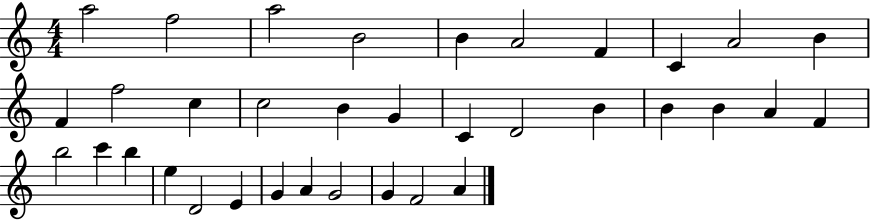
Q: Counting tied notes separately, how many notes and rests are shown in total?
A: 35